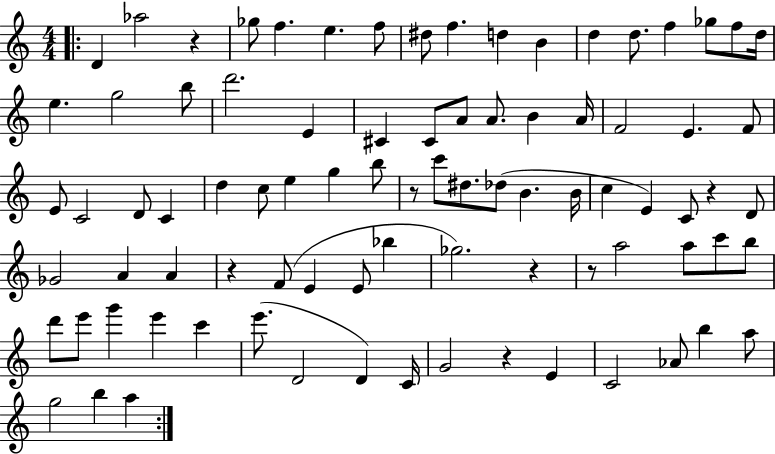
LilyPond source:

{
  \clef treble
  \numericTimeSignature
  \time 4/4
  \key c \major
  \repeat volta 2 { \bar ".|:" d'4 aes''2 r4 | ges''8 f''4. e''4. f''8 | dis''8 f''4. d''4 b'4 | d''4 d''8. f''4 ges''8 f''8 d''16 | \break e''4. g''2 b''8 | d'''2. e'4 | cis'4 cis'8 a'8 a'8. b'4 a'16 | f'2 e'4. f'8 | \break e'8 c'2 d'8 c'4 | d''4 c''8 e''4 g''4 b''8 | r8 c'''8 dis''8. des''8( b'4. b'16 | c''4 e'4) c'8 r4 d'8 | \break ges'2 a'4 a'4 | r4 f'8( e'4 e'8 bes''4 | ges''2.) r4 | r8 a''2 a''8 c'''8 b''8 | \break d'''8 e'''8 g'''4 e'''4 c'''4 | e'''8.( d'2 d'4) c'16 | g'2 r4 e'4 | c'2 aes'8 b''4 a''8 | \break g''2 b''4 a''4 | }
}